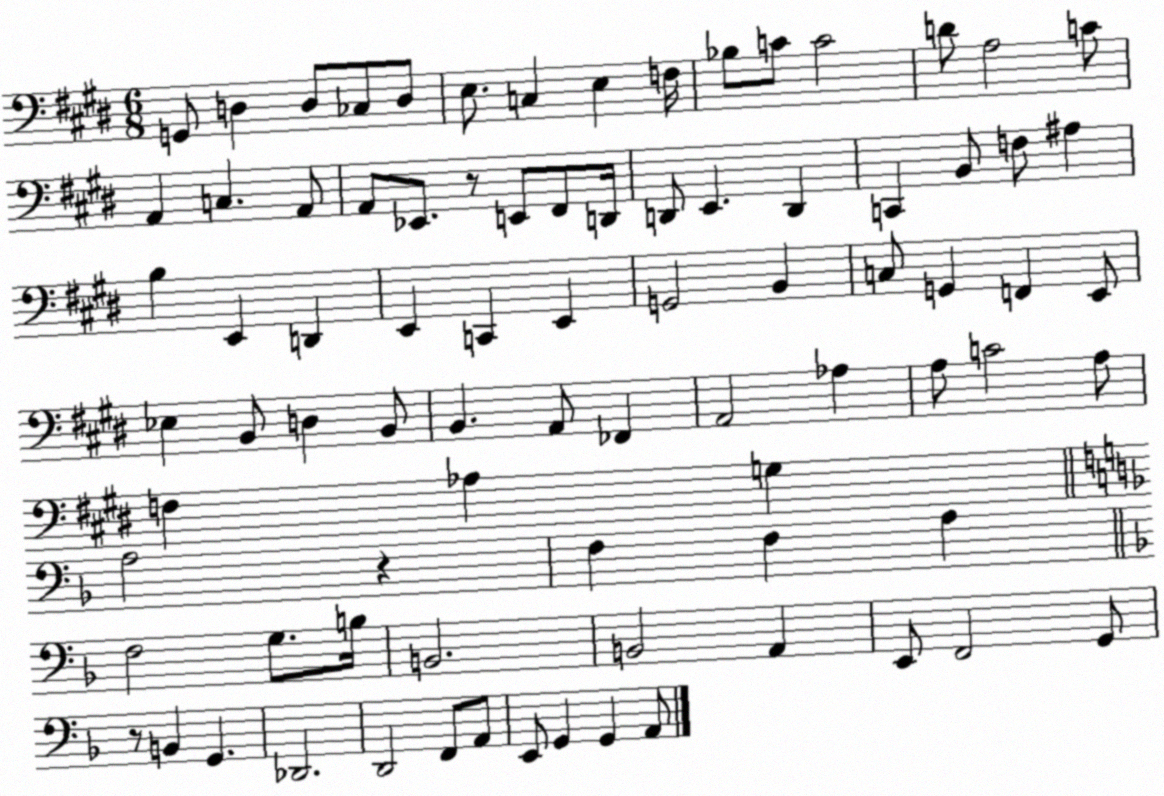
X:1
T:
M:6/8
L:1/8
K:E clef=bass
=G,, =D,2 =D, _C, =D, | E,3/2 =C,2 E,2 =F,/2 | _B, =C =C4 | =D A,4 =C |
A,,2 =C,3 A,, | A,, _E,,3/2 z =E,, F,, =D,,/2 | =D,, E,,3 =D,,2 | =C,,2 B,, =F, ^A,2 |
B,2 E,,2 =D,,2 | E,,2 =C,,2 E,,2 | =G,,4 B,,2 | =C, =G,,2 =F,,2 E,, |
_E,2 B,, =D,2 B,, | B,,3 A,, _F,,2 | A,,4 _A,2 | A, =C4 A, |
=F,2 _A,2 =G,2 ||
K:Dm clef=bass
A,4 z2 | F,2 F,2 A,2 ||
K:F clef=bass
F,4 G,3/2 =B,/2 | =B,,6 | =B,,4 A,,2 | E,, F,,4 G,, |
z =B,,2 G,,3 | _D,,6 | D,,4 F,, A,, | E,, G,,2 G,,2 A,, |]